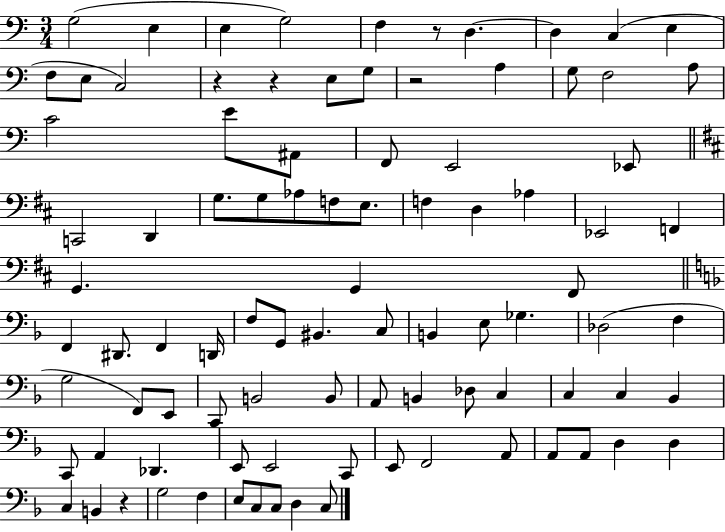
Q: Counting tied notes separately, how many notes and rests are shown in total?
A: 92